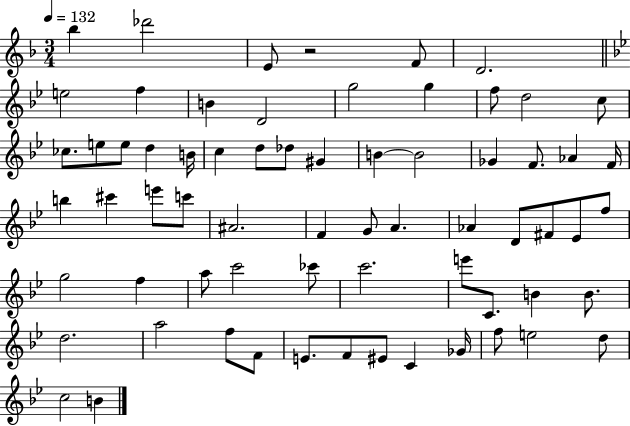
{
  \clef treble
  \numericTimeSignature
  \time 3/4
  \key f \major
  \tempo 4 = 132
  bes''4 des'''2 | e'8 r2 f'8 | d'2. | \bar "||" \break \key bes \major e''2 f''4 | b'4 d'2 | g''2 g''4 | f''8 d''2 c''8 | \break ces''8. e''8 e''8 d''4 b'16 | c''4 d''8 des''8 gis'4 | b'4~ b'2 | ges'4 f'8. aes'4 f'16 | \break b''4 cis'''4 e'''8 c'''8 | ais'2. | f'4 g'8 a'4. | aes'4 d'8 fis'8 ees'8 f''8 | \break g''2 f''4 | a''8 c'''2 ces'''8 | c'''2. | e'''8 c'8. b'4 b'8. | \break d''2. | a''2 f''8 f'8 | e'8. f'8 eis'8 c'4 ges'16 | f''8 e''2 d''8 | \break c''2 b'4 | \bar "|."
}